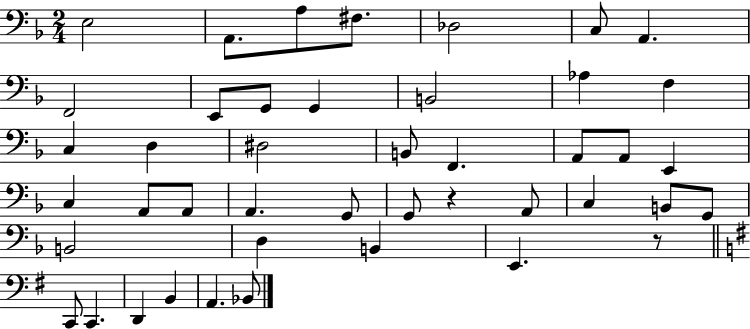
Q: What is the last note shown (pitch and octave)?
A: Bb2